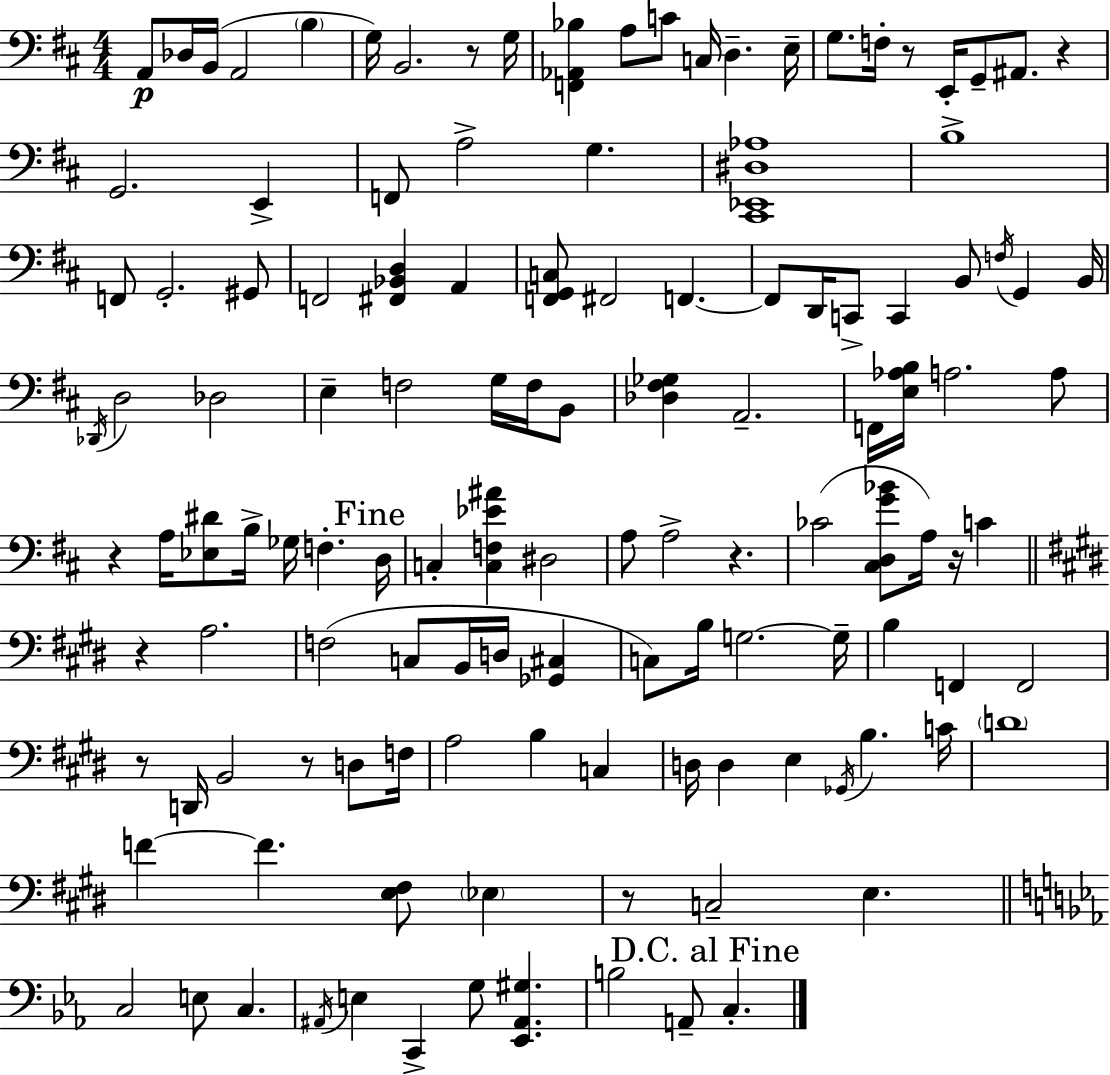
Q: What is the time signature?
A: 4/4